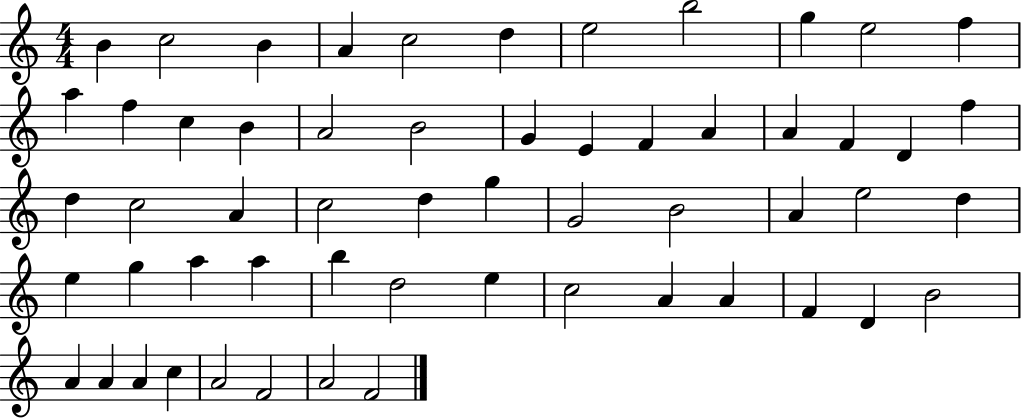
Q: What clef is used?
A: treble